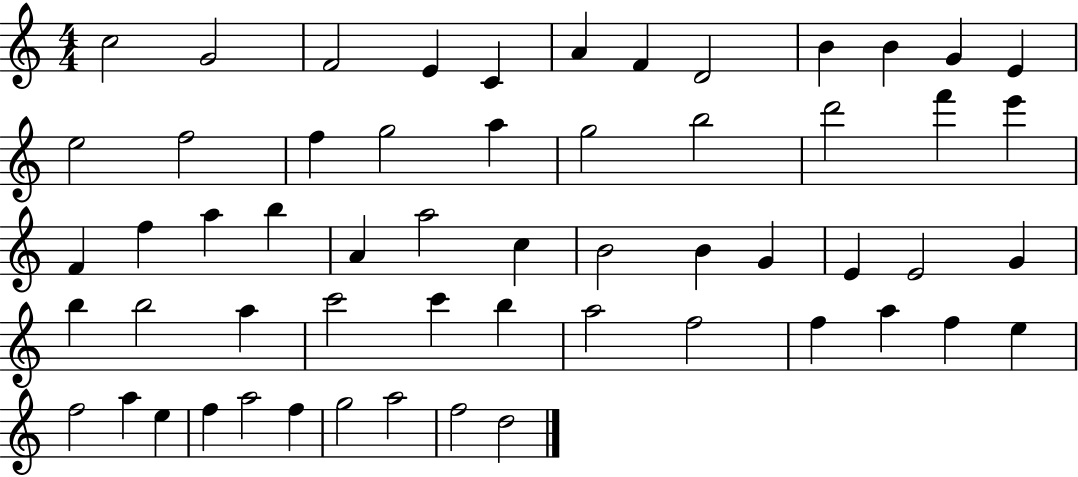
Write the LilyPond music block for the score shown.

{
  \clef treble
  \numericTimeSignature
  \time 4/4
  \key c \major
  c''2 g'2 | f'2 e'4 c'4 | a'4 f'4 d'2 | b'4 b'4 g'4 e'4 | \break e''2 f''2 | f''4 g''2 a''4 | g''2 b''2 | d'''2 f'''4 e'''4 | \break f'4 f''4 a''4 b''4 | a'4 a''2 c''4 | b'2 b'4 g'4 | e'4 e'2 g'4 | \break b''4 b''2 a''4 | c'''2 c'''4 b''4 | a''2 f''2 | f''4 a''4 f''4 e''4 | \break f''2 a''4 e''4 | f''4 a''2 f''4 | g''2 a''2 | f''2 d''2 | \break \bar "|."
}